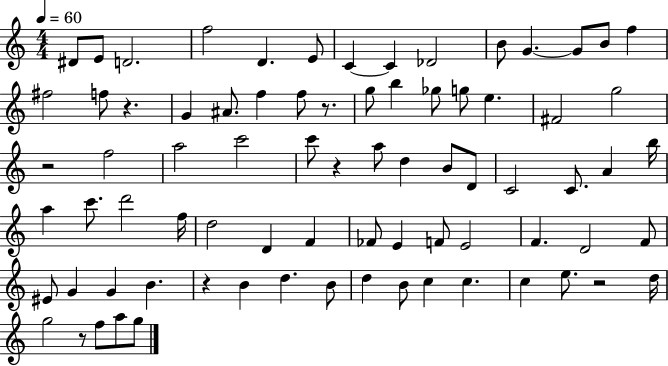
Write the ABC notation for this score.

X:1
T:
M:4/4
L:1/8
Q:1/4=60
K:C
^D E =D6 | f4 D3 E | C2- C2 _D4 | B G3- G B f2 |
^f4 =f z3 | G2 ^A3/2 f2 f z3/2 | g b2 _g =g e3 | ^F4 g4 |
z4 f4 | a4 c'4 | c' z2 a d2 B D | C4 C3/2 A2 b/2 |
a2 c'3/2 d'4 f/2 | d4 D2 F2 | _F E2 =F E4 | F3 D4 F |
^E G2 G2 B3 | z2 B2 d3 B | d2 B c2 c3 | c2 e3/2 z4 d/2 |
g4 z f a g |]